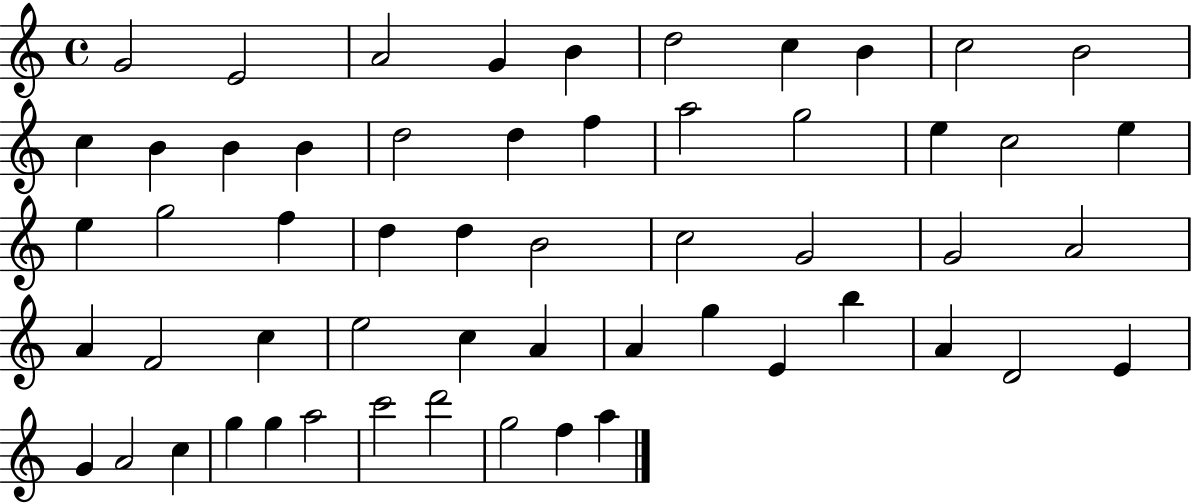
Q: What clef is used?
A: treble